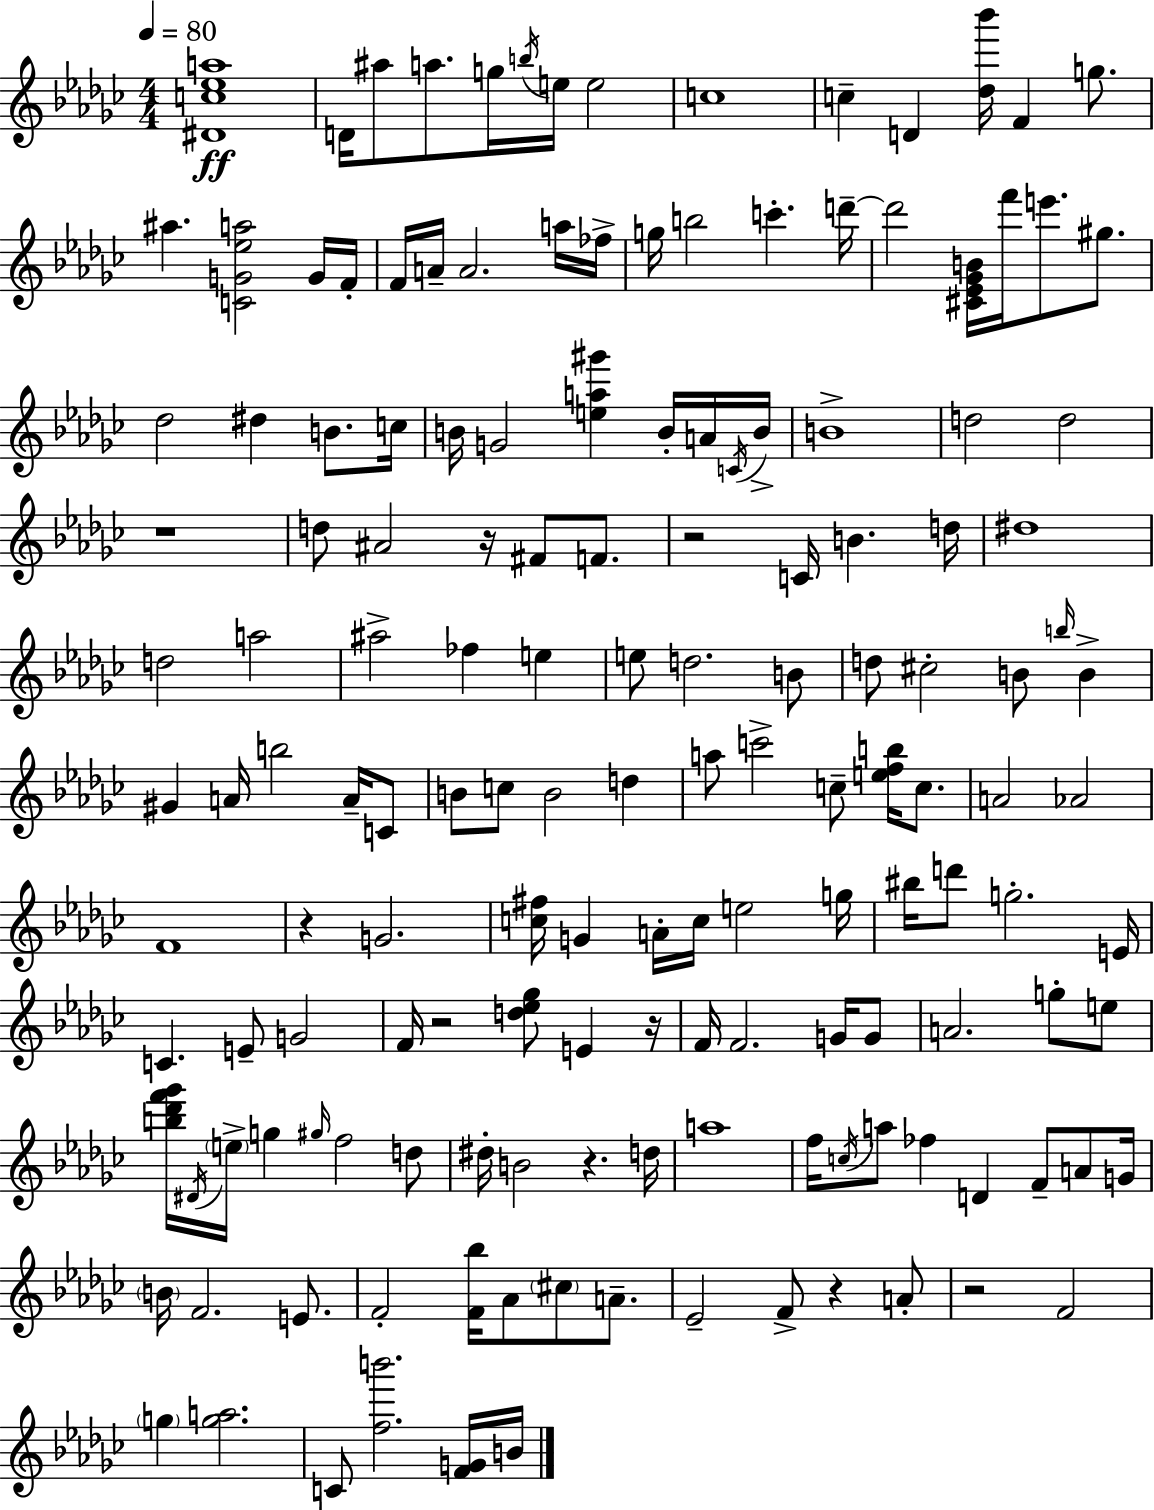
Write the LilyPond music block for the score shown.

{
  \clef treble
  \numericTimeSignature
  \time 4/4
  \key ees \minor
  \tempo 4 = 80
  <dis' c'' ees'' a''>1\ff | d'16 ais''8 a''8. g''16 \acciaccatura { b''16 } e''16 e''2 | c''1 | c''4-- d'4 <des'' bes'''>16 f'4 g''8. | \break ais''4. <c' g' ees'' a''>2 g'16 f'16-. | f'16 a'16-- a'2. a''16 fes''16-> | g''16 b''2 c'''4.-. d'''16--~ | d'''2 <cis' ees' ges' b'>16 f'''16 e'''8. gis''8. | \break des''2 dis''4 b'8. c''16 | b'16 g'2 <e'' a'' gis'''>4 b'16-. a'16 \acciaccatura { c'16 } b'16-> | b'1-> | d''2 d''2 | \break r1 | d''8 ais'2 r16 fis'8 f'8. | r2 c'16 b'4. d''16 | dis''1 | \break d''2 a''2 | ais''2-> fes''4 e''4 | e''8 d''2. b'8 | d''8 cis''2-. b'8 \grace { b''16 } b'4-> | \break gis'4 a'16 b''2 a'16-- c'8 | b'8 c''8 b'2 d''4 | a''8 c'''2-> c''8-- <e'' f'' b''>16 c''8. | a'2 aes'2 | \break f'1 | r4 g'2. | <c'' fis''>16 g'4 a'16-. c''16 e''2 g''16 | bis''16 d'''8 g''2.-. e'16 | \break c'4. e'8-- g'2 | f'16 r2 <d'' ees'' ges''>8 e'4 r16 | f'16 f'2. g'16 g'8 | a'2. g''8-. e''8 | \break <b'' des''' f''' ges'''>16 \acciaccatura { dis'16 } \parenthesize e''16-> g''4 \grace { gis''16 } f''2 d''8 | dis''16-. b'2 r4. d''16 | a''1 | f''16 \acciaccatura { c''16 } a''8 fes''4 d'4 f'8-- a'8 g'16 | \break \parenthesize b'16 f'2. e'8. | f'2-. <f' bes''>16 aes'8 \parenthesize cis''8 a'8.-- | ees'2-- f'8-> r4 a'8-. | r2 f'2 | \break \parenthesize g''4 <g'' a''>2. | c'8 <f'' b'''>2. <f' g'>16 b'16 | \bar "|."
}